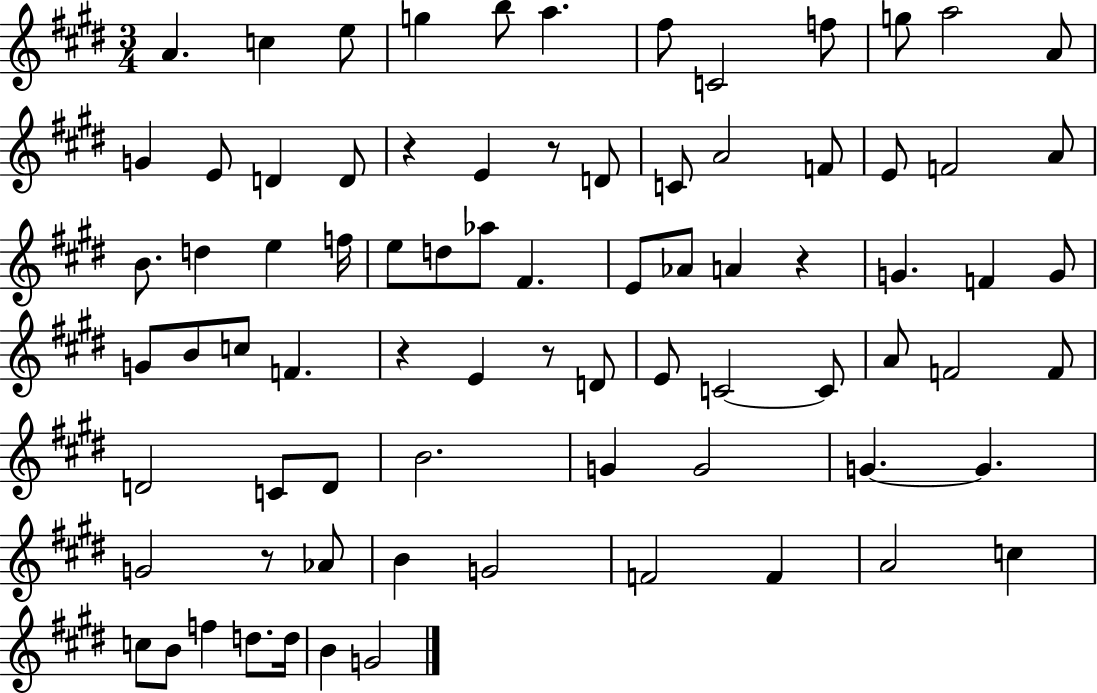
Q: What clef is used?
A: treble